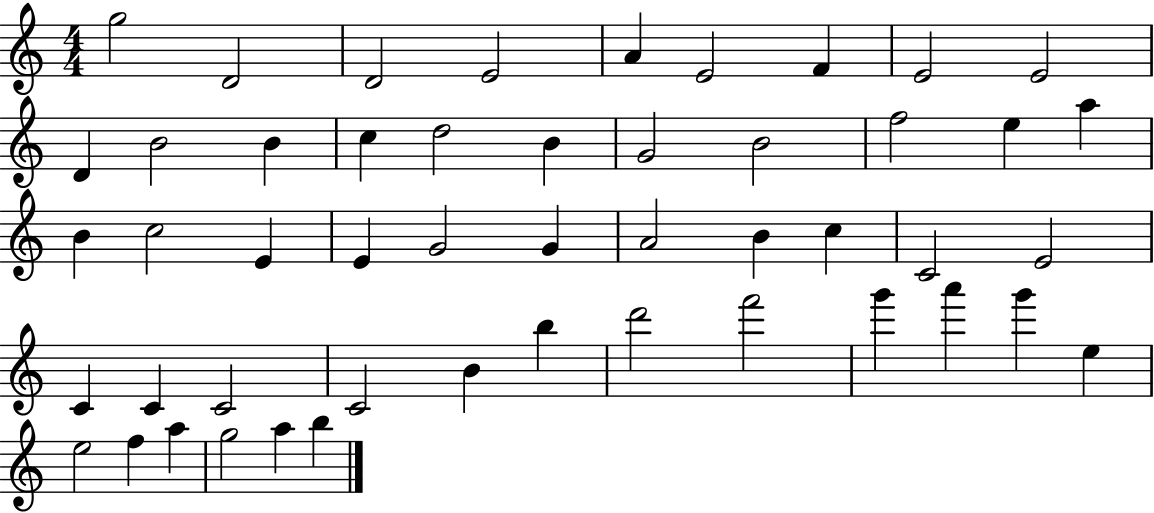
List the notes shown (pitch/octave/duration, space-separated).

G5/h D4/h D4/h E4/h A4/q E4/h F4/q E4/h E4/h D4/q B4/h B4/q C5/q D5/h B4/q G4/h B4/h F5/h E5/q A5/q B4/q C5/h E4/q E4/q G4/h G4/q A4/h B4/q C5/q C4/h E4/h C4/q C4/q C4/h C4/h B4/q B5/q D6/h F6/h G6/q A6/q G6/q E5/q E5/h F5/q A5/q G5/h A5/q B5/q